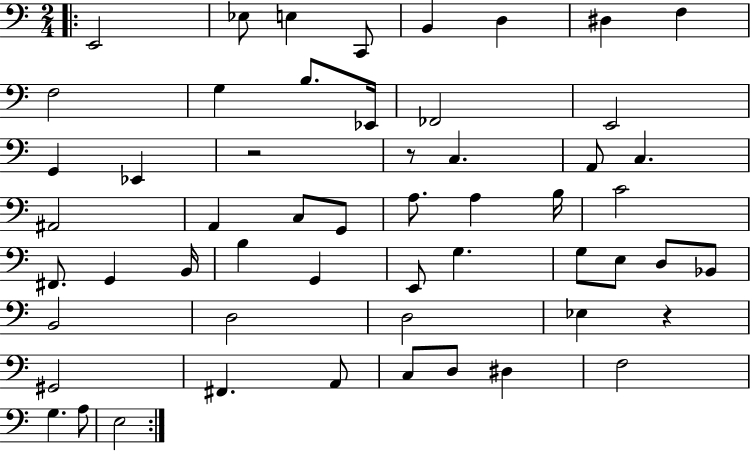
E2/h Eb3/e E3/q C2/e B2/q D3/q D#3/q F3/q F3/h G3/q B3/e. Eb2/s Fb2/h E2/h G2/q Eb2/q R/h R/e C3/q. A2/e C3/q. A#2/h A2/q C3/e G2/e A3/e. A3/q B3/s C4/h F#2/e. G2/q B2/s B3/q G2/q E2/e G3/q. G3/e E3/e D3/e Bb2/e B2/h D3/h D3/h Eb3/q R/q G#2/h F#2/q. A2/e C3/e D3/e D#3/q F3/h G3/q. A3/e E3/h